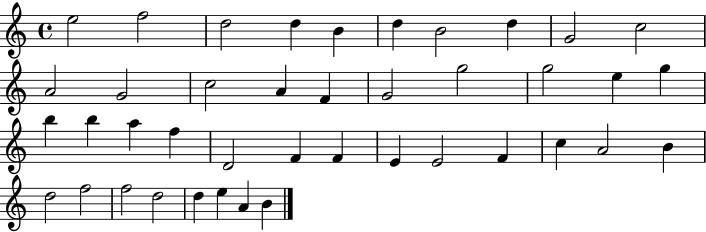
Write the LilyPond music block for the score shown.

{
  \clef treble
  \time 4/4
  \defaultTimeSignature
  \key c \major
  e''2 f''2 | d''2 d''4 b'4 | d''4 b'2 d''4 | g'2 c''2 | \break a'2 g'2 | c''2 a'4 f'4 | g'2 g''2 | g''2 e''4 g''4 | \break b''4 b''4 a''4 f''4 | d'2 f'4 f'4 | e'4 e'2 f'4 | c''4 a'2 b'4 | \break d''2 f''2 | f''2 d''2 | d''4 e''4 a'4 b'4 | \bar "|."
}